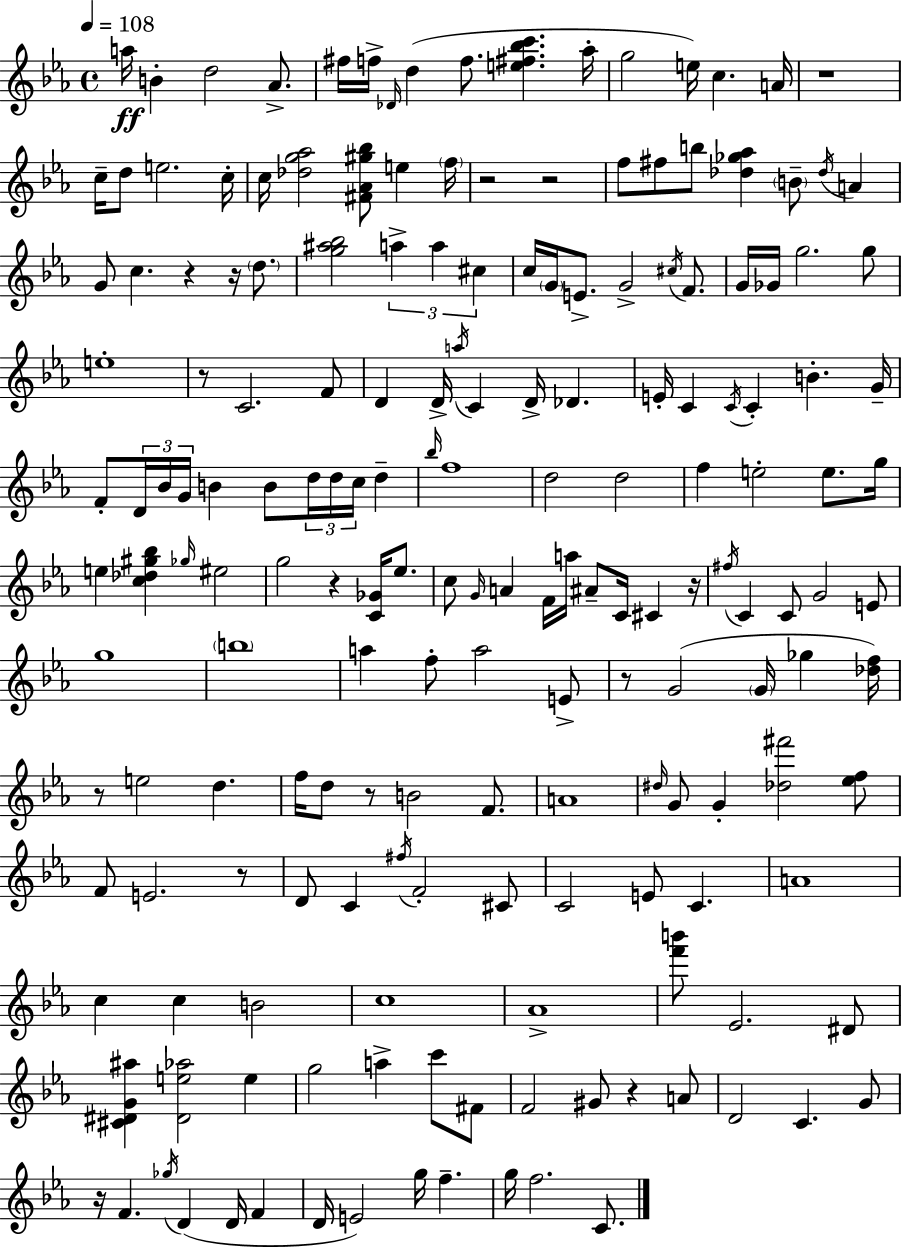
X:1
T:
M:C
L:1/8
Q:1/4=108
K:Cm
!ff!=a/2 .=B2 d4 !accent!_A3/2 | ^f/2 !accent!=f/2 {_D/2} (=d2 =f3/2 [=e^fbc']3 .a/2 | g4 =e/2) c3 =A/2 | z8 |
!tenuto!c/2 d =e6 .c/2 | c/2 [_dga]4 [^FA^gb] =e2 =f/2 | z4 z4 | f ^f =b [_d_ga]2 !tenuto!=B {/_d/2} =A2 |
G c3 z2 z/2 d3/2 | [g^ab]4 (3!accent!=a2 =a2 ^c2 | c/2 G/2 !accent!=E3/2 !accent!G4 {/^c/2} F3/2 | G/2 _G/2 =g6 =g |
.=e8 | z C6 F | D2 !accent!D/2 {/=a/2} C2 !accent!D/2 _D3 | .=E/2 C2 {/C/2} .C2 .=B3 !tenuto!G/2 |
.F (3D/2 B/2 G/2 =B2 =B (3d/2 d/2 c/2 !tenuto!d2 | {b/2} f8 | d4 d4 | f2 .=e4 =e3/2 g/2 |
=e2 [c_d^gb]2 {_g/2} ^e4 | g4 z2 [C_G]/2 e3/2 | c {G/2} =A2 F/2 =a/2 !tenuto!^A C/2 ^C2 z/2 | {/^f/2} C2 C G4 =E |
g8 | =b8 | =a2 .f =a4 !accent!=E | z (G4 G/2 _g2 [_df]/2) |
z =e4 d3 | f/2 d z =B4 F3/2 | =A8 | {^d/2} G .G2 [_d^f']4 [e=f] |
F =E6 z | D C2 {/^f/2} .=F4 ^C | C4 =E C3 | =A8 |
c2 c2 =B4 | c8 | !accent!A8 | [f'=b'] E6 ^D |
[^C^DG^a]2 [^D=e_a]4 =e2 | g4 !accent!=a2 c' ^F | F4 ^G z2 =A | D4 C3 G |
z/2 F3 {/_g/2} (D2 D/2 F2 | D/2 =E4) g/2 !tenuto!f3 | g/2 f6 C3/2 |]